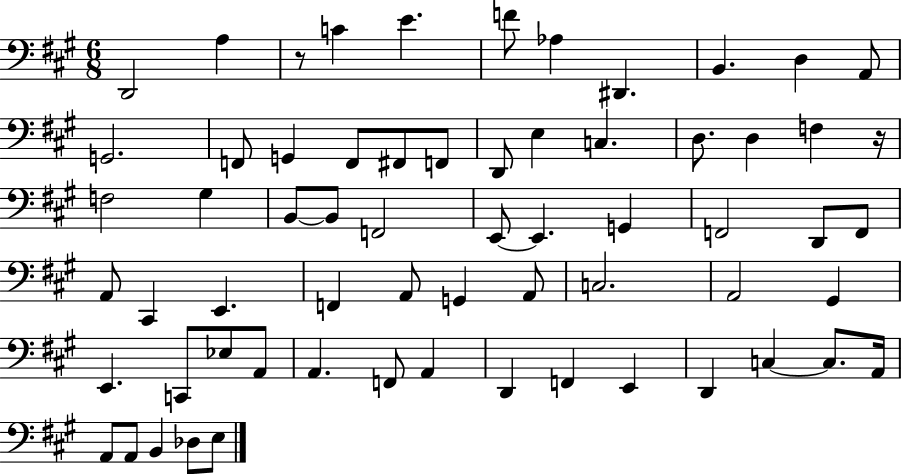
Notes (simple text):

D2/h A3/q R/e C4/q E4/q. F4/e Ab3/q D#2/q. B2/q. D3/q A2/e G2/h. F2/e G2/q F2/e F#2/e F2/e D2/e E3/q C3/q. D3/e. D3/q F3/q R/s F3/h G#3/q B2/e B2/e F2/h E2/e E2/q. G2/q F2/h D2/e F2/e A2/e C#2/q E2/q. F2/q A2/e G2/q A2/e C3/h. A2/h G#2/q E2/q. C2/e Eb3/e A2/e A2/q. F2/e A2/q D2/q F2/q E2/q D2/q C3/q C3/e. A2/s A2/e A2/e B2/q Db3/e E3/e